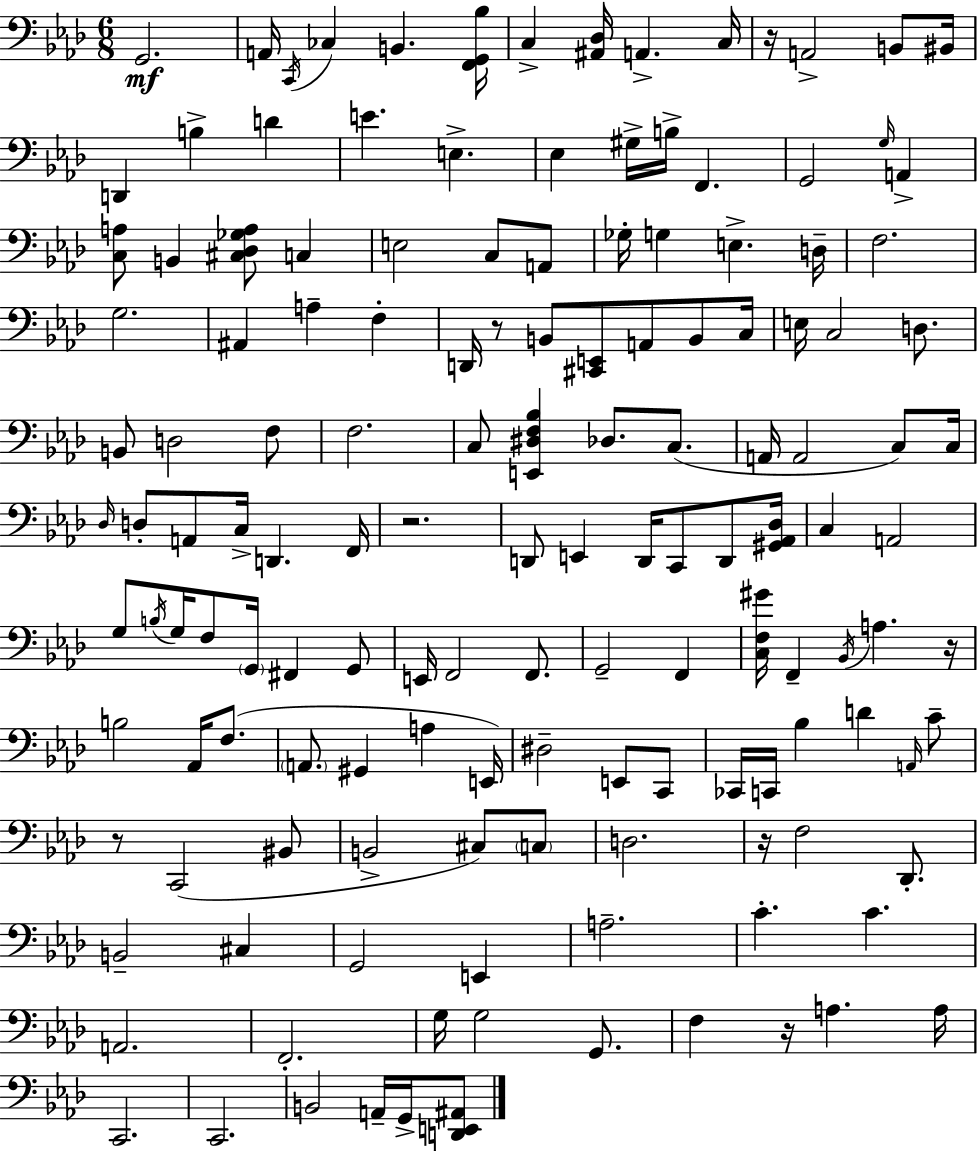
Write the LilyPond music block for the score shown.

{
  \clef bass
  \numericTimeSignature
  \time 6/8
  \key aes \major
  g,2.\mf | a,16 \acciaccatura { c,16 } ces4 b,4. <f, g, bes>16 | c4-> <ais, des>16 a,4.-> c16 | r16 a,2-> b,8 bis,16 | \break d,4 b4-> d'4 | e'4. e4.-> | ees4 gis16-> b16-> f,4. | g,2 \grace { g16 } a,4-> | \break <c a>8 b,4 <cis des ges a>8 c4 | e2 c8 a,8 | ges16-. g4 e4.-> d16-- | f2. | \break g2. | ais,4 a4-- f4-. | d,16 r8 b,8 <cis, e,>8 a,8 b,8 c16 | e16 c2 d8. | \break b,8 d2 f8 | f2. | c8 <e, dis f bes>4 des8. c8.( | a,16 a,2 c8) c16 | \break \grace { des16 } d8-. a,8 c16-> d,4. f,16 | r2. | d,8 e,4 d,16 c,8 d,8 <gis, aes, des>16 | c4 a,2 | \break g8 \acciaccatura { b16 } g16 f8 \parenthesize g,16 fis,4 g,8 | e,16 f,2 f,8. | g,2-- f,4 | <c f gis'>16 f,4-- \acciaccatura { bes,16 } a4. r16 | \break b2 aes,16 f8.( | \parenthesize a,8. gis,4 a4 e,16) | dis2-- e,8 c,8 | ces,16 c,16 bes4 d'4 \grace { a,16 } c'8-- | \break r8 c,2( bis,8 | b,2-> cis8) \parenthesize c8 | d2. | r16 f2 des,8.-. | \break b,2-- cis4 | g,2 e,4 | a2.-- | c'4.-. c'4. | \break a,2. | f,2.-. | g16 g2 g,8. | f4 r16 a4. a16 | \break c,2. | c,2. | b,2 a,16-- g,16-> <d, e, ais,>8 | \bar "|."
}